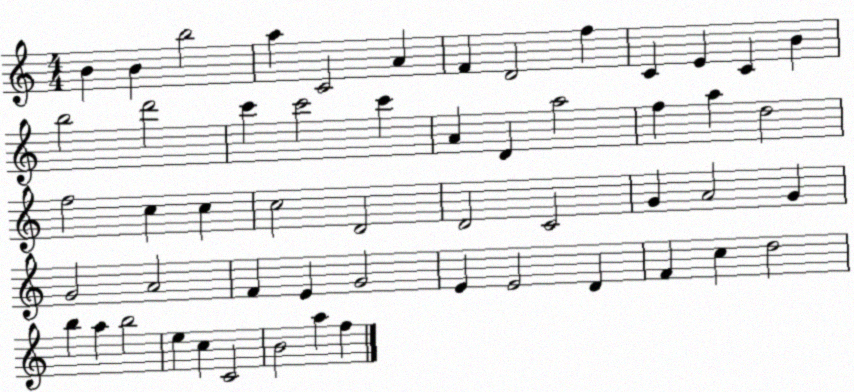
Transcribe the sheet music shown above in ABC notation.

X:1
T:
M:4/4
L:1/8
K:C
B2 B2 b4 | a2 C4 A2 | F2 D4 f2 | C2 E2 C2 B2 |
b4 d'4 | c'2 c'4 c'2 | A2 D2 a4 | f2 a2 d4 |
f4 c2 c2 | c4 D4 | D4 C4 | G2 A4 G2 |
G4 A4 | F2 E2 G4 | E2 E4 D2 | F2 c2 d4 |
b2 a2 b4 | e2 c2 C4 | B4 a2 f2 |]